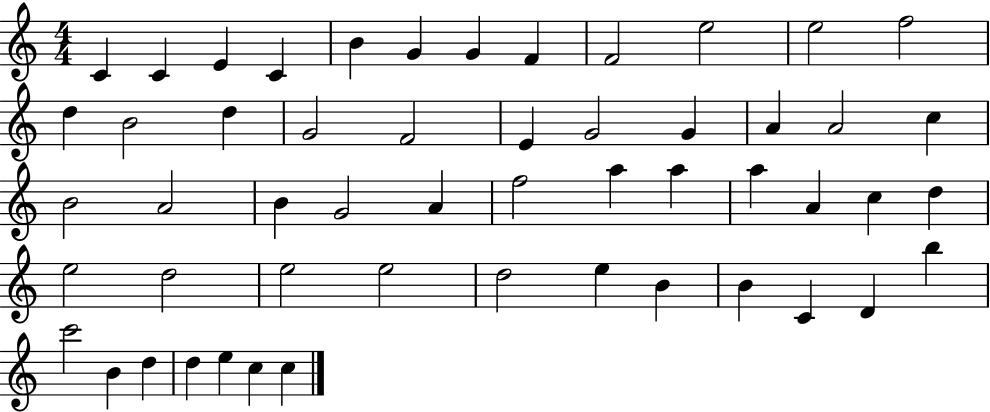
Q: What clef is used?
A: treble